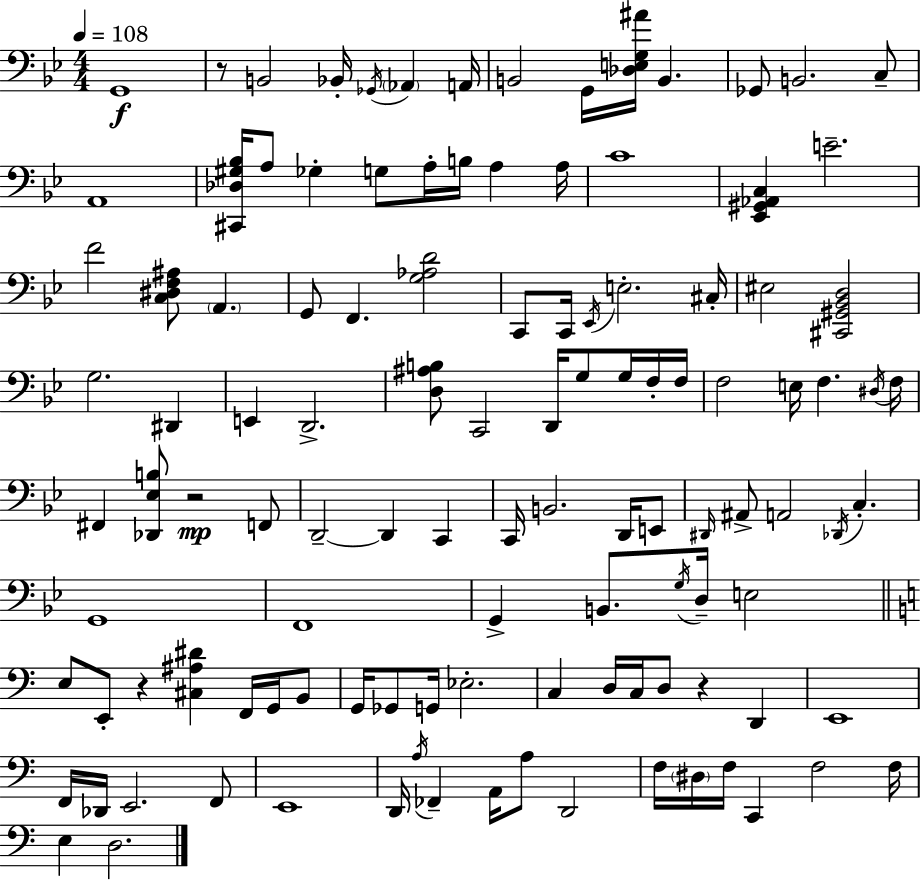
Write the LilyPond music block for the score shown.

{
  \clef bass
  \numericTimeSignature
  \time 4/4
  \key bes \major
  \tempo 4 = 108
  g,1\f | r8 b,2 bes,16-. \acciaccatura { ges,16 } \parenthesize aes,4 a,16 | b,2 g,16 <des e g ais'>16 b,4. | ges,8 b,2. c8-- | \break a,1 | <cis, des gis bes>16 a8 ges4-. g8 a16-. b16 a4 a16 | c'1 | <ees, gis, aes, c>4 e'2.-- | \break f'2 <c dis f ais>8 \parenthesize a,4. | g,8 f,4. <g aes d'>2 | c,8 c,16 \acciaccatura { ees,16 } e2.-. cis16-. | eis2 <cis, gis, bes, d>2 | \break g2. dis,4 | e,4 d,2.-> | <d ais b>8 c,2 d,16 g8 g16 f16-. f16 | f2 e16 f4. \acciaccatura { dis16 } f16 | \break fis,4 <des, ees b>8 r2\mp f,8 | d,2--~ d,4 c,4 | c,16 b,2. d,16 e,8 | \grace { dis,16 } ais,8-> a,2 \acciaccatura { des,16 } c4.-. | \break g,1 | f,1 | g,4-> b,8. \acciaccatura { g16 } d16-- e2 | \bar "||" \break \key a \minor e8 e,8-. r4 <cis ais dis'>4 f,16 g,16 b,8 | g,16 ges,8 g,16 ees2.-. | c4 d16 c16 d8 r4 d,4 | e,1 | \break f,16 des,16 e,2. f,8 | e,1 | d,16 \acciaccatura { a16 } fes,4-- a,16 a8 d,2 | f16 \parenthesize dis16 f16 c,4 f2 f16 | \break e4 d2. | \bar "|."
}